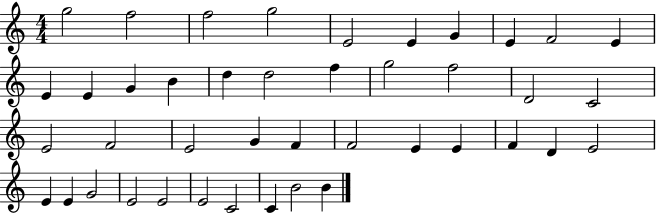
{
  \clef treble
  \numericTimeSignature
  \time 4/4
  \key c \major
  g''2 f''2 | f''2 g''2 | e'2 e'4 g'4 | e'4 f'2 e'4 | \break e'4 e'4 g'4 b'4 | d''4 d''2 f''4 | g''2 f''2 | d'2 c'2 | \break e'2 f'2 | e'2 g'4 f'4 | f'2 e'4 e'4 | f'4 d'4 e'2 | \break e'4 e'4 g'2 | e'2 e'2 | e'2 c'2 | c'4 b'2 b'4 | \break \bar "|."
}